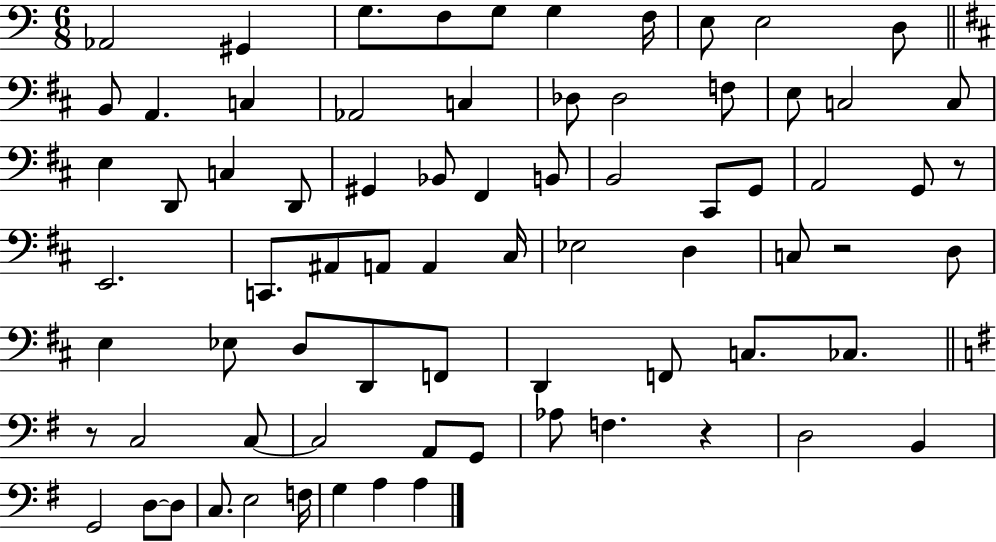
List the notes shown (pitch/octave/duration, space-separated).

Ab2/h G#2/q G3/e. F3/e G3/e G3/q F3/s E3/e E3/h D3/e B2/e A2/q. C3/q Ab2/h C3/q Db3/e Db3/h F3/e E3/e C3/h C3/e E3/q D2/e C3/q D2/e G#2/q Bb2/e F#2/q B2/e B2/h C#2/e G2/e A2/h G2/e R/e E2/h. C2/e. A#2/e A2/e A2/q C#3/s Eb3/h D3/q C3/e R/h D3/e E3/q Eb3/e D3/e D2/e F2/e D2/q F2/e C3/e. Cb3/e. R/e C3/h C3/e C3/h A2/e G2/e Ab3/e F3/q. R/q D3/h B2/q G2/h D3/e D3/e C3/e. E3/h F3/s G3/q A3/q A3/q